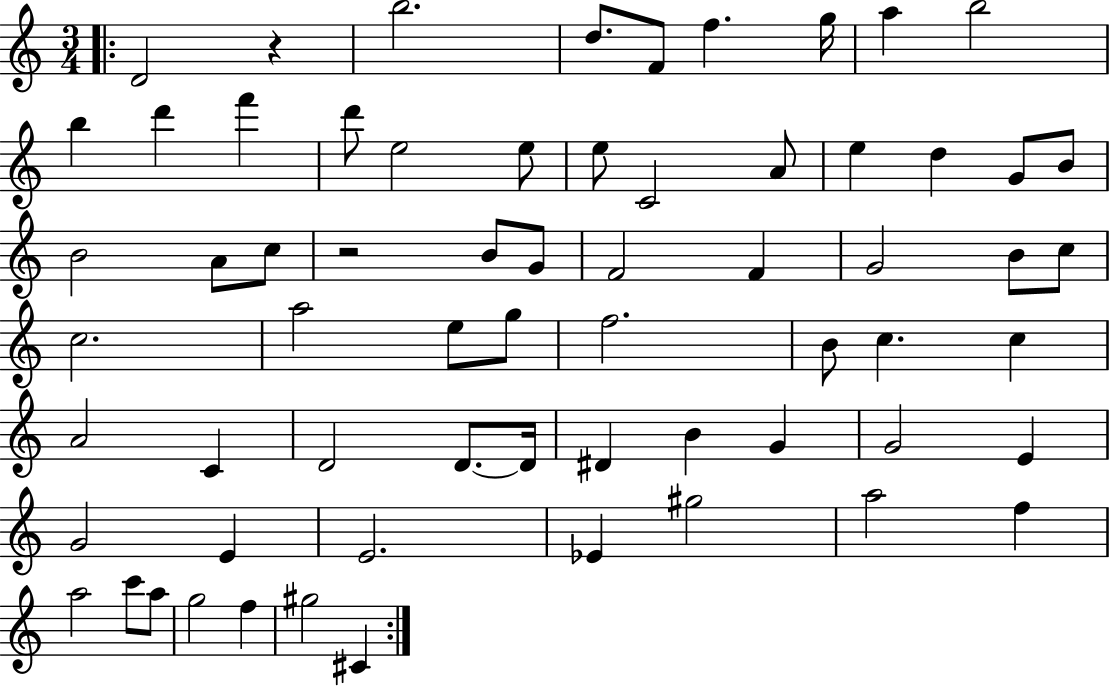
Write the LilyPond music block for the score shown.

{
  \clef treble
  \numericTimeSignature
  \time 3/4
  \key c \major
  \repeat volta 2 { \bar ".|:" d'2 r4 | b''2. | d''8. f'8 f''4. g''16 | a''4 b''2 | \break b''4 d'''4 f'''4 | d'''8 e''2 e''8 | e''8 c'2 a'8 | e''4 d''4 g'8 b'8 | \break b'2 a'8 c''8 | r2 b'8 g'8 | f'2 f'4 | g'2 b'8 c''8 | \break c''2. | a''2 e''8 g''8 | f''2. | b'8 c''4. c''4 | \break a'2 c'4 | d'2 d'8.~ d'16 | dis'4 b'4 g'4 | g'2 e'4 | \break g'2 e'4 | e'2. | ees'4 gis''2 | a''2 f''4 | \break a''2 c'''8 a''8 | g''2 f''4 | gis''2 cis'4 | }
}